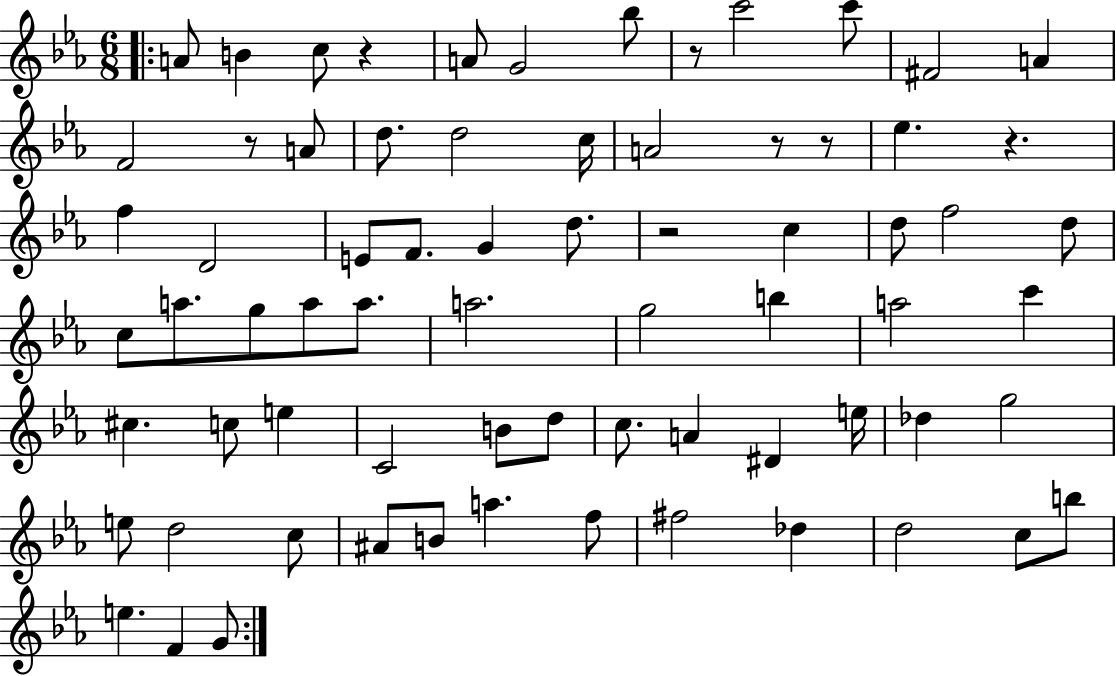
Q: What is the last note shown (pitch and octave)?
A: G4